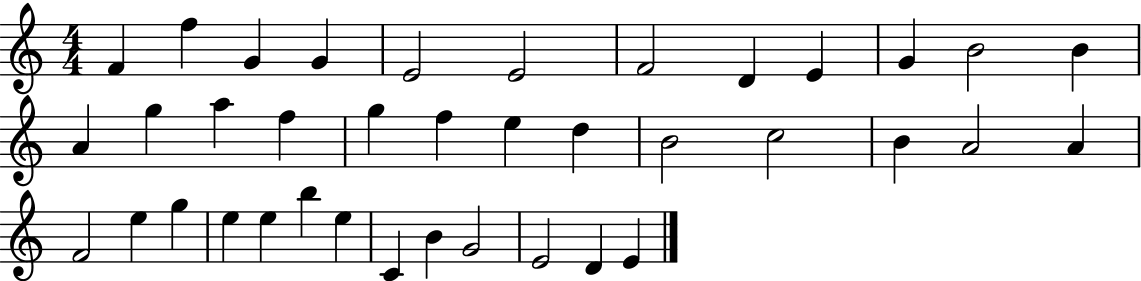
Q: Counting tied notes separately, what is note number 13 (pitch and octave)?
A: A4